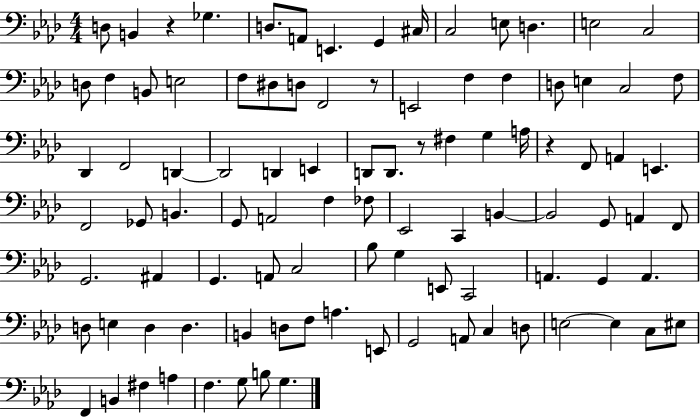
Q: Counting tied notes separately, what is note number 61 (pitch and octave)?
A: C3